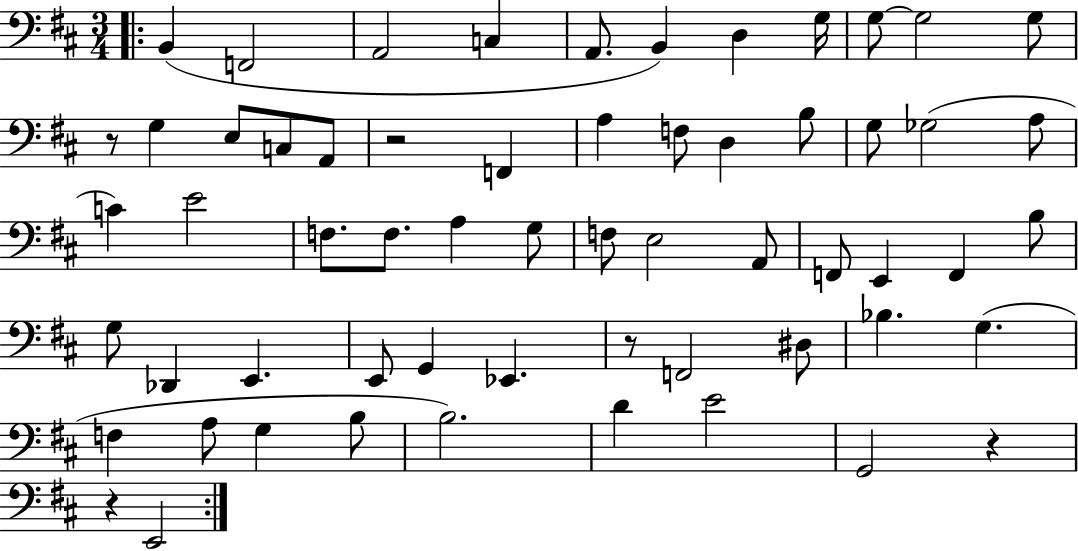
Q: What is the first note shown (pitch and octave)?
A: B2